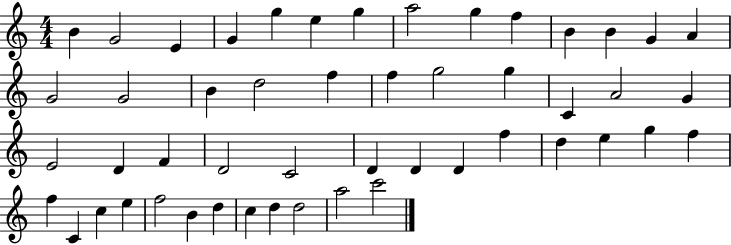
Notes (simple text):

B4/q G4/h E4/q G4/q G5/q E5/q G5/q A5/h G5/q F5/q B4/q B4/q G4/q A4/q G4/h G4/h B4/q D5/h F5/q F5/q G5/h G5/q C4/q A4/h G4/q E4/h D4/q F4/q D4/h C4/h D4/q D4/q D4/q F5/q D5/q E5/q G5/q F5/q F5/q C4/q C5/q E5/q F5/h B4/q D5/q C5/q D5/q D5/h A5/h C6/h